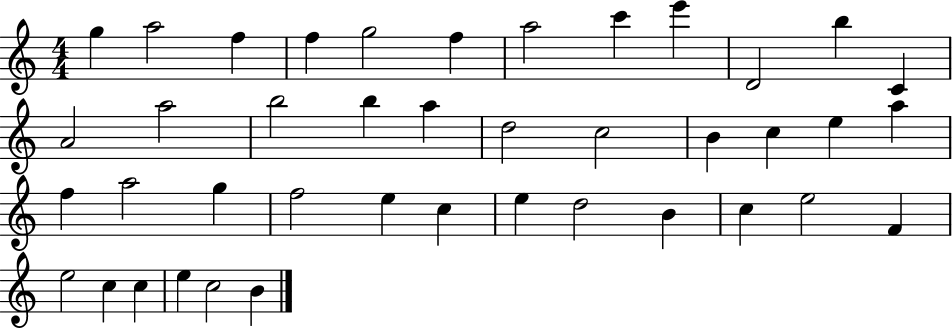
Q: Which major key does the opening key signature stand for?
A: C major